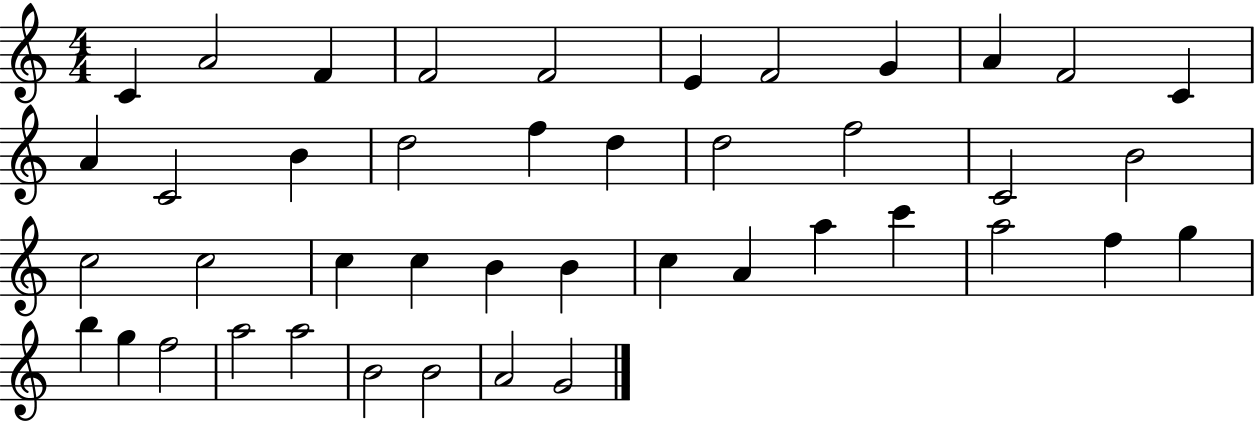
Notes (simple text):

C4/q A4/h F4/q F4/h F4/h E4/q F4/h G4/q A4/q F4/h C4/q A4/q C4/h B4/q D5/h F5/q D5/q D5/h F5/h C4/h B4/h C5/h C5/h C5/q C5/q B4/q B4/q C5/q A4/q A5/q C6/q A5/h F5/q G5/q B5/q G5/q F5/h A5/h A5/h B4/h B4/h A4/h G4/h